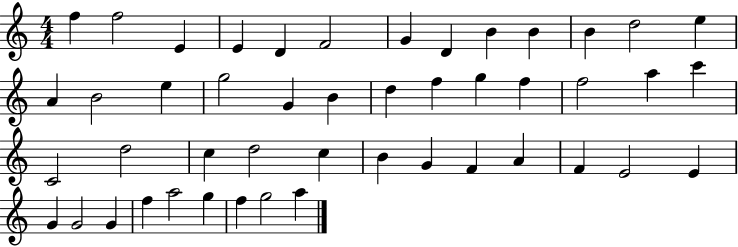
X:1
T:
M:4/4
L:1/8
K:C
f2 f4 E2 | E2 D2 F4 | G2 D2 B2 B2 | B2 d4 e2 |
A2 B4 e2 | g4 G2 B2 | d2 f2 g2 f2 | f4 a2 c'2 |
C4 d4 | c2 d4 c2 | B2 G2 F2 A2 | F2 E4 E2 |
G2 G4 G2 | f2 a4 g2 | f2 g4 a2 |]